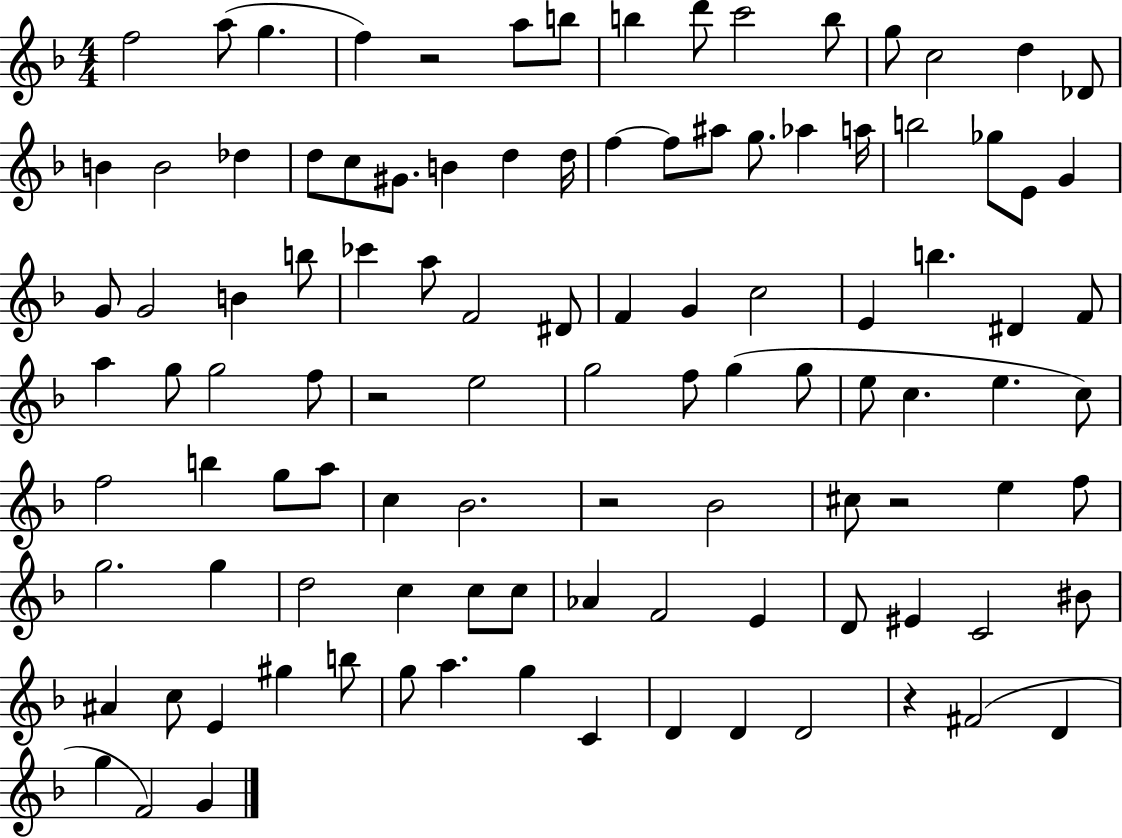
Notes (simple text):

F5/h A5/e G5/q. F5/q R/h A5/e B5/e B5/q D6/e C6/h B5/e G5/e C5/h D5/q Db4/e B4/q B4/h Db5/q D5/e C5/e G#4/e. B4/q D5/q D5/s F5/q F5/e A#5/e G5/e. Ab5/q A5/s B5/h Gb5/e E4/e G4/q G4/e G4/h B4/q B5/e Cb6/q A5/e F4/h D#4/e F4/q G4/q C5/h E4/q B5/q. D#4/q F4/e A5/q G5/e G5/h F5/e R/h E5/h G5/h F5/e G5/q G5/e E5/e C5/q. E5/q. C5/e F5/h B5/q G5/e A5/e C5/q Bb4/h. R/h Bb4/h C#5/e R/h E5/q F5/e G5/h. G5/q D5/h C5/q C5/e C5/e Ab4/q F4/h E4/q D4/e E#4/q C4/h B#4/e A#4/q C5/e E4/q G#5/q B5/e G5/e A5/q. G5/q C4/q D4/q D4/q D4/h R/q F#4/h D4/q G5/q F4/h G4/q